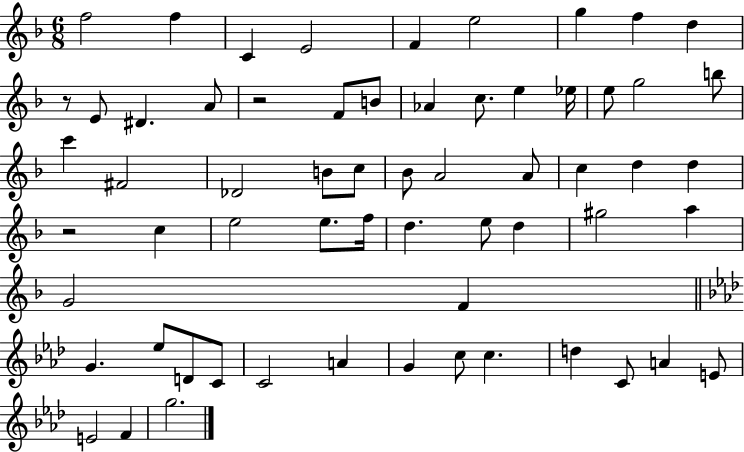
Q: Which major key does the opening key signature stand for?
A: F major